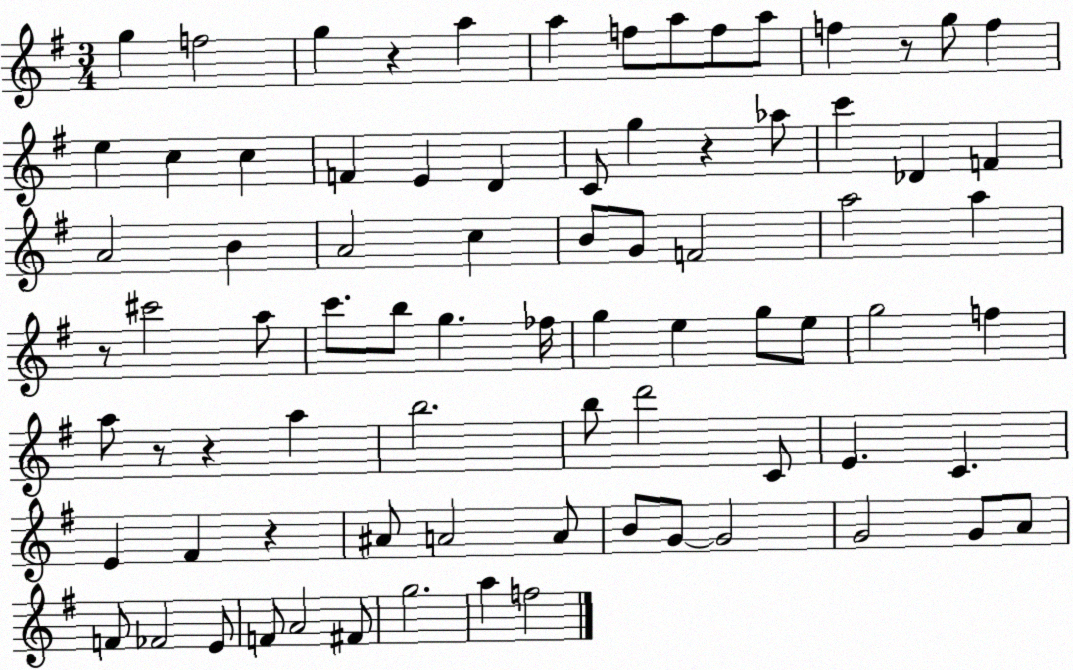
X:1
T:
M:3/4
L:1/8
K:G
g2 =f4 | g2 z2 a2 | a2 =f a =f a | =f2 z g =f2 |
e2 c2 c2 | =F2 E2 D2 | C g2 z2 _a | c'2 _D2 =F2 |
A4 B2 | A4 c2 | B G =F4 | a4 a2 |
z ^c'4 a | c'3/2 b g3 _f/2 | g2 e2 g e | g4 =f2 |
a z z2 a2 | b6 | b d'4 C | E3 C3 |
E2 F2 z2 | ^A =A4 =A | B G- G4 | G4 G A |
=F _F4 E | =F A4 ^F | g6 | a2 =f4 |]